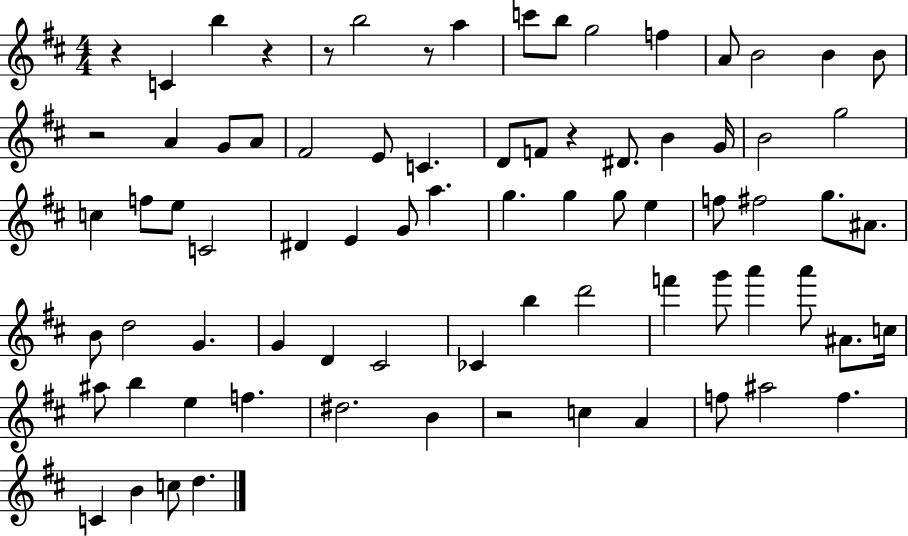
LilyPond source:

{
  \clef treble
  \numericTimeSignature
  \time 4/4
  \key d \major
  r4 c'4 b''4 r4 | r8 b''2 r8 a''4 | c'''8 b''8 g''2 f''4 | a'8 b'2 b'4 b'8 | \break r2 a'4 g'8 a'8 | fis'2 e'8 c'4. | d'8 f'8 r4 dis'8. b'4 g'16 | b'2 g''2 | \break c''4 f''8 e''8 c'2 | dis'4 e'4 g'8 a''4. | g''4. g''4 g''8 e''4 | f''8 fis''2 g''8. ais'8. | \break b'8 d''2 g'4. | g'4 d'4 cis'2 | ces'4 b''4 d'''2 | f'''4 g'''8 a'''4 a'''8 ais'8. c''16 | \break ais''8 b''4 e''4 f''4. | dis''2. b'4 | r2 c''4 a'4 | f''8 ais''2 f''4. | \break c'4 b'4 c''8 d''4. | \bar "|."
}